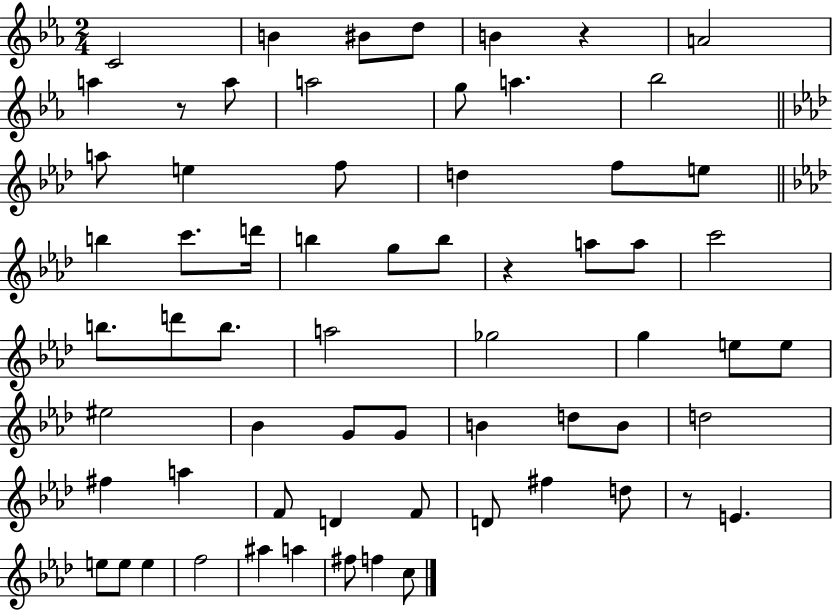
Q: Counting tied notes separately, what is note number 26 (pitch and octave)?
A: A5